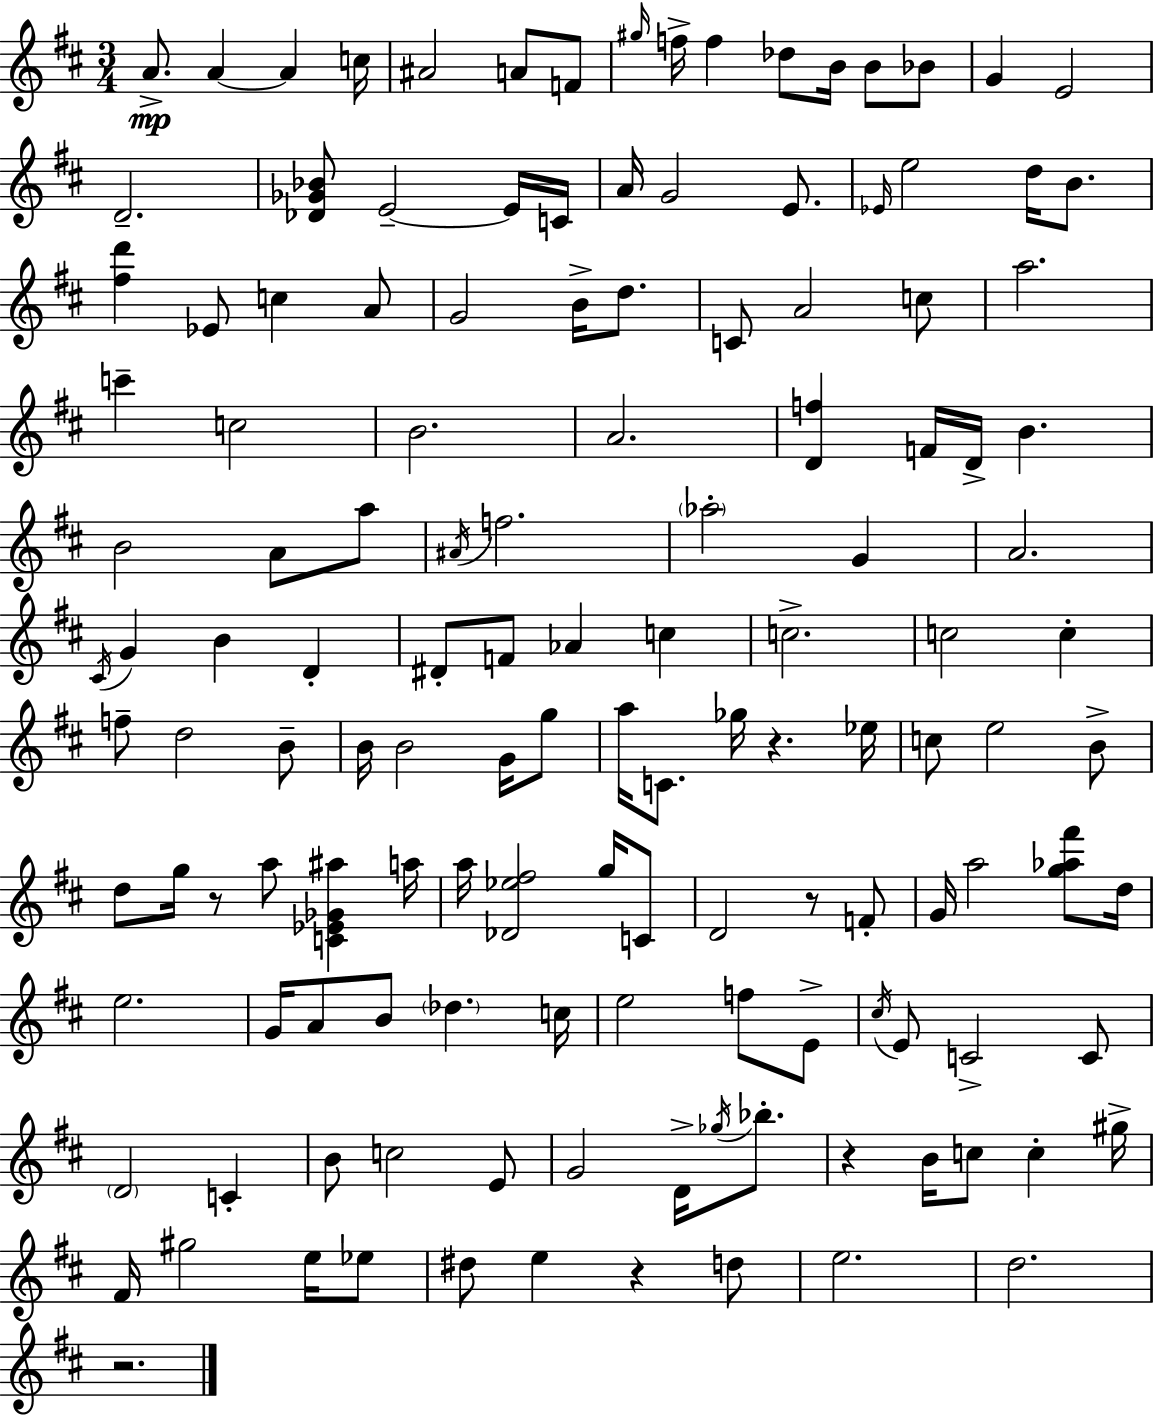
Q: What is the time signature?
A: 3/4